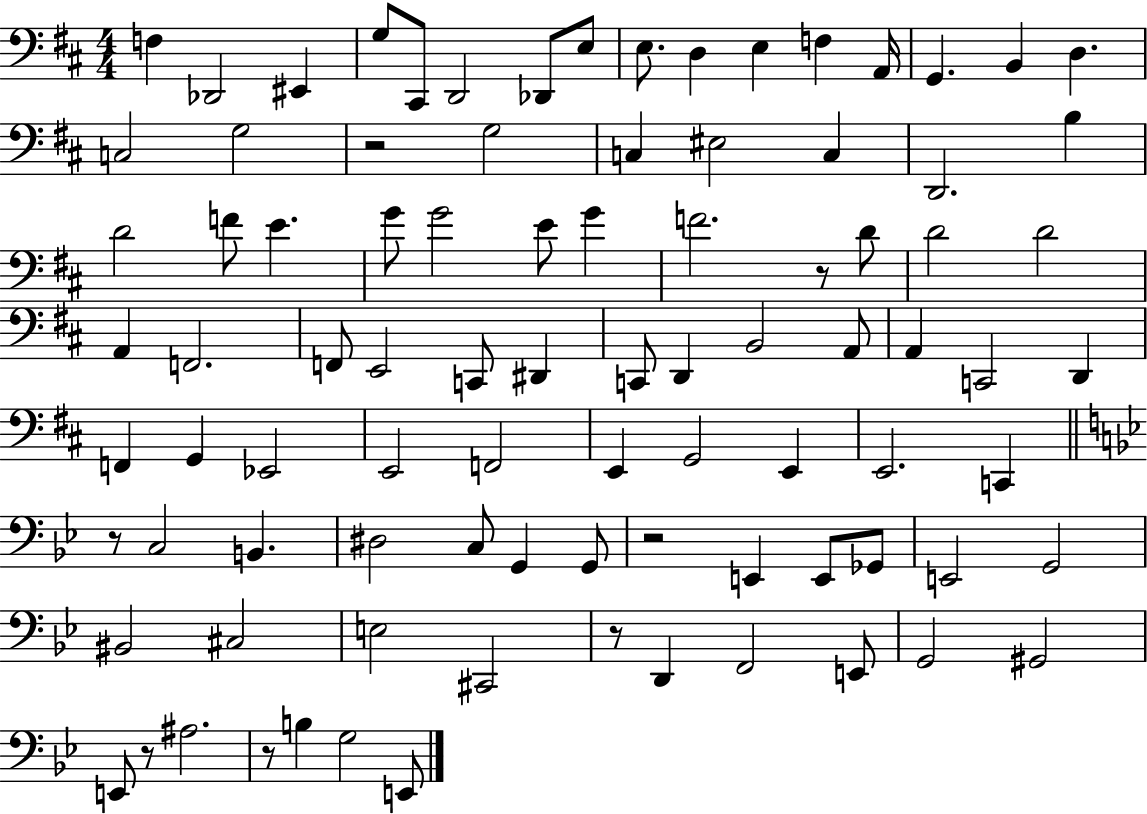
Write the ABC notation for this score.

X:1
T:
M:4/4
L:1/8
K:D clef=bass
=F,2 _D,,4 ^E,,2 | G, C,, D,,4 _D,, E, | E,3/2 D,2 E,2 =F,2 A,,/2 | G,,3 B,,2 D,3 |
=C,4 G,4 | z4 G,4 | =C,2 ^E,4 =C,2 | D,,6 B,2 |
D4 =F E3 | G G4 E G2 | =F6 z D | D4 D4 |
A,,2 =F,,6 | =F,, E,,4 =C,, ^D,,2 | =C,, D,,2 B,,4 A,, | A,,2 =C,,4 D,,2 |
=F,,2 G,,2 _E,,4 | E,,4 =F,,4 | E,,2 G,,4 E,,2 | E,,6 =C,,2 ||
K:Bb clef=bass
z C,4 =B,,3 | ^D,4 C, G,,2 G,, | z4 =E,,2 =E,, _G,, | =E,,4 G,,4 |
^B,,4 ^C,4 | =E,4 ^C,,4 | z D,,2 F,,4 =E,, | G,,4 ^G,,4 |
=E,, z ^A,6 | z =B,2 G,4 =E,, |]